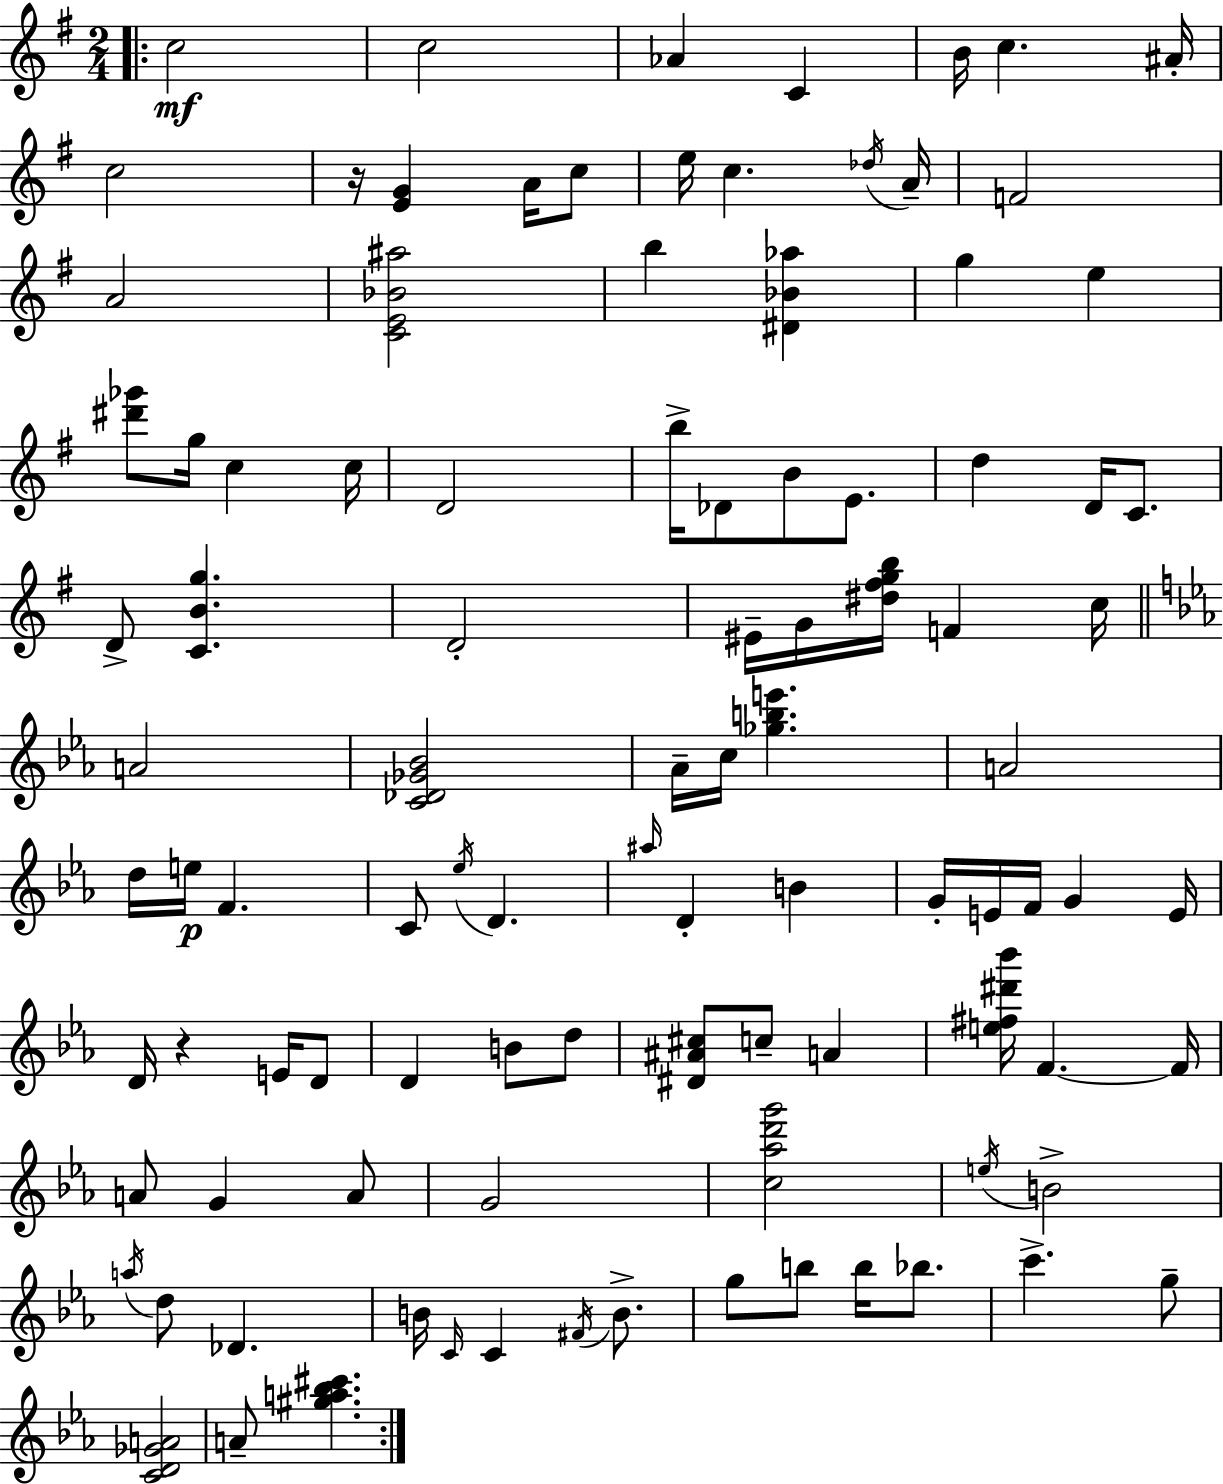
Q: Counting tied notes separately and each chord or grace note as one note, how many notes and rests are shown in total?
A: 100